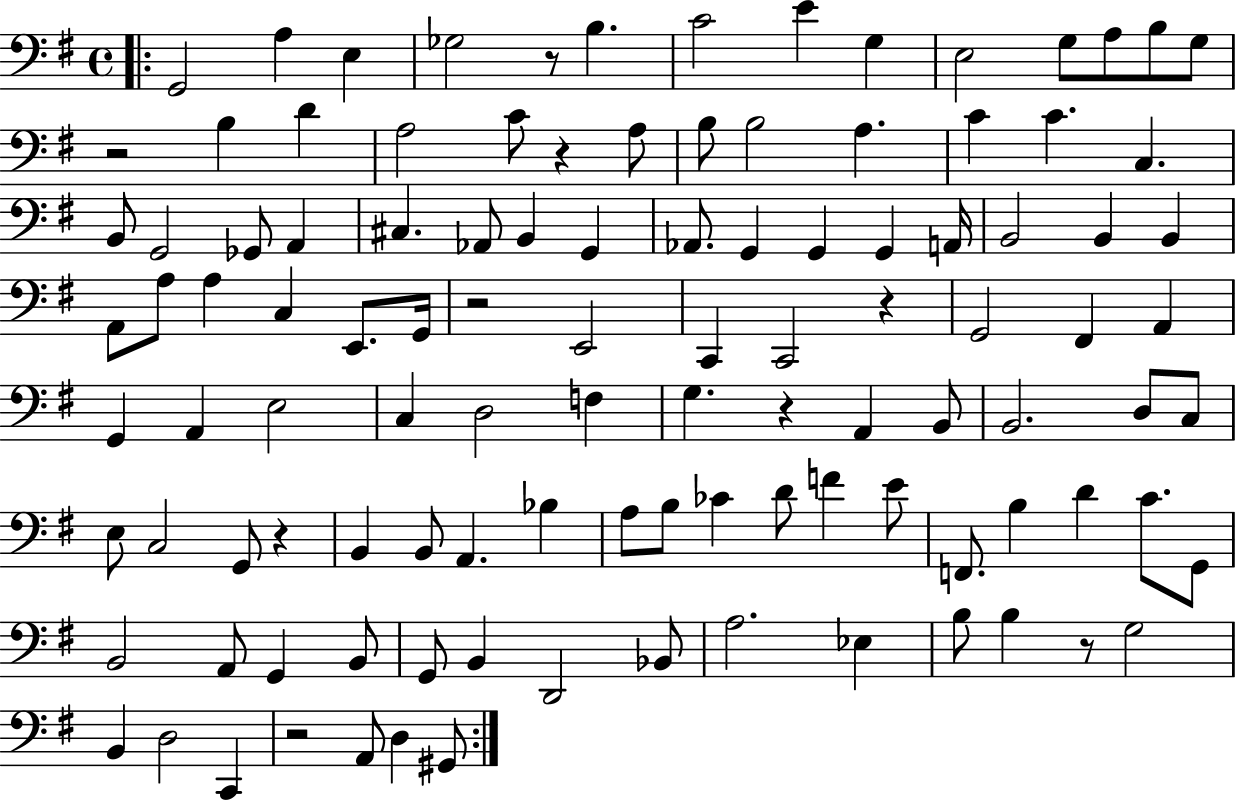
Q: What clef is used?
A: bass